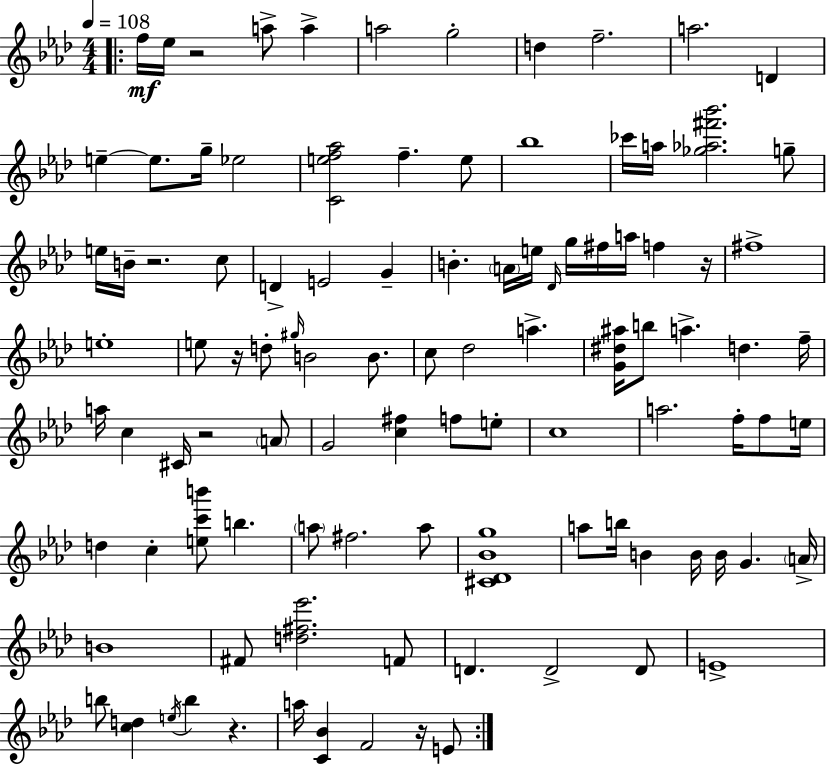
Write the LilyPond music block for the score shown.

{
  \clef treble
  \numericTimeSignature
  \time 4/4
  \key aes \major
  \tempo 4 = 108
  \repeat volta 2 { \bar ".|:" f''16\mf ees''16 r2 a''8-> a''4-> | a''2 g''2-. | d''4 f''2.-- | a''2. d'4 | \break e''4--~ e''8. g''16-- ees''2 | <c' e'' f'' aes''>2 f''4.-- e''8 | bes''1 | ces'''16 a''16 <ges'' aes'' fis''' bes'''>2. g''8-- | \break e''16 b'16-- r2. c''8 | d'4-> e'2 g'4-- | b'4.-. \parenthesize a'16 e''16 \grace { des'16 } g''16 fis''16 a''16 f''4 r16 | fis''1-> | \break e''1-. | e''8 r16 d''8-. \grace { gis''16 } b'2 b'8. | c''8 des''2 a''4.-> | <g' dis'' ais''>16 b''8 a''4.-> d''4. f''16-- | \break a''16 c''4 cis'16 r2 \parenthesize a'8 | g'2 <c'' fis''>4 f''8 e''8-. | c''1 | a''2. f''16-. f''8 e''16 | \break d''4 c''4-. <e'' c''' b'''>8 b''4. | \parenthesize a''8 fis''2. a''8 | <cis' des' bes' g''>1 | a''8 b''16 b'4 b'16 b'16 g'4. \parenthesize a'16-> | \break b'1 | fis'8 <d'' fis'' ees'''>2. f'8 | d'4. d'2-> d'8 | e'1-> | \break b''8 <c'' d''>4 \acciaccatura { e''16 } b''4 r4. | a''16 <c' bes'>4 f'2 r16 e'8 | }
}